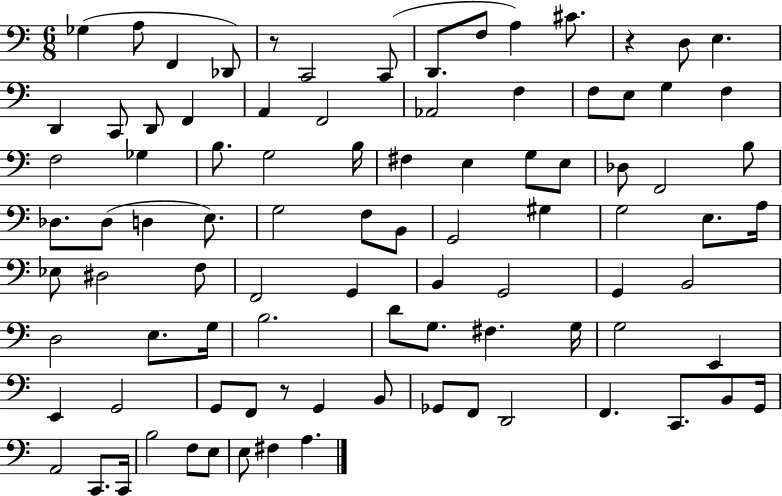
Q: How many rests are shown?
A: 3